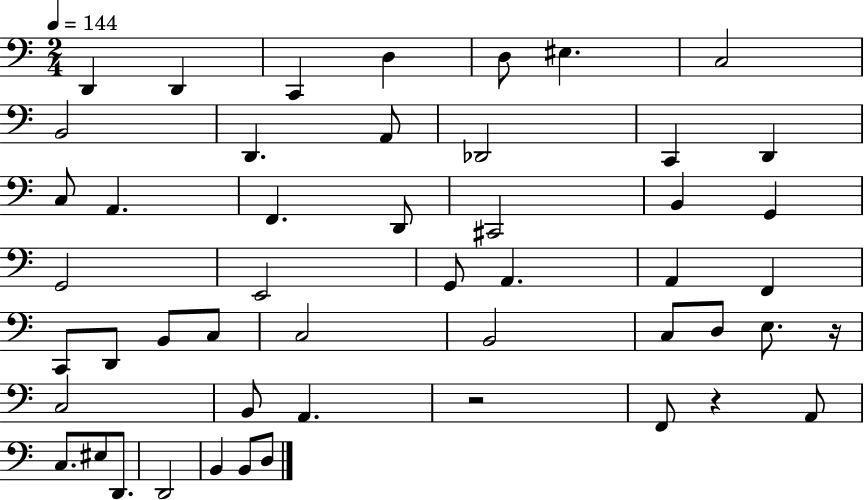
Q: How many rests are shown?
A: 3